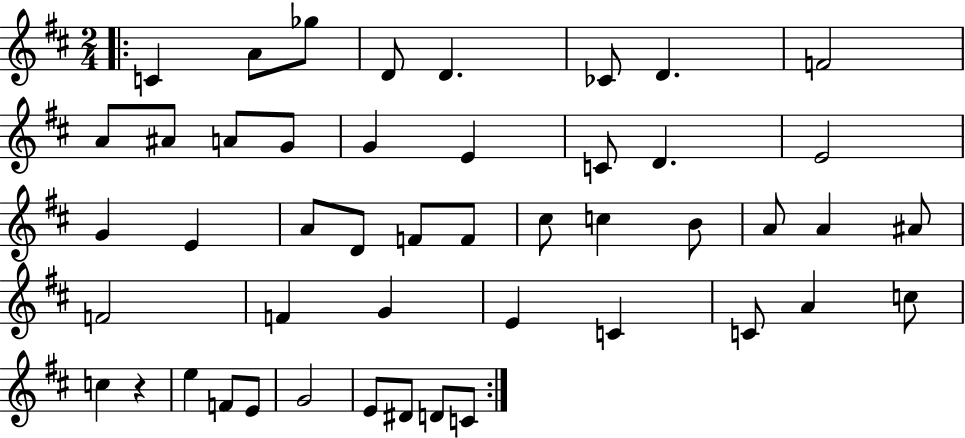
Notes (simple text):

C4/q A4/e Gb5/e D4/e D4/q. Cb4/e D4/q. F4/h A4/e A#4/e A4/e G4/e G4/q E4/q C4/e D4/q. E4/h G4/q E4/q A4/e D4/e F4/e F4/e C#5/e C5/q B4/e A4/e A4/q A#4/e F4/h F4/q G4/q E4/q C4/q C4/e A4/q C5/e C5/q R/q E5/q F4/e E4/e G4/h E4/e D#4/e D4/e C4/e